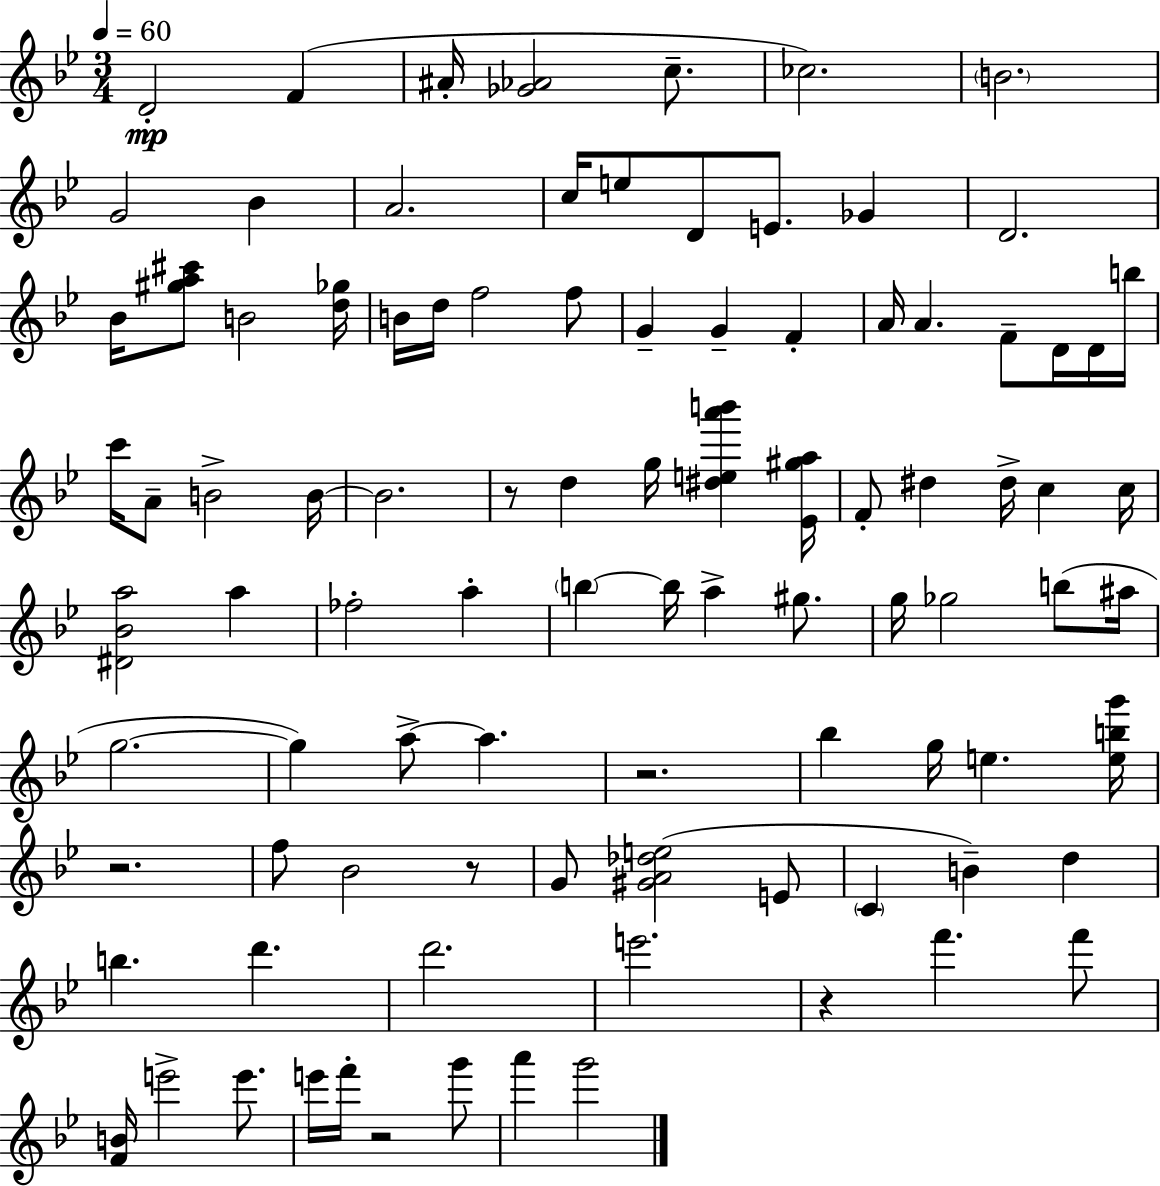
D4/h F4/q A#4/s [Gb4,Ab4]/h C5/e. Cb5/h. B4/h. G4/h Bb4/q A4/h. C5/s E5/e D4/e E4/e. Gb4/q D4/h. Bb4/s [G#5,A5,C#6]/e B4/h [D5,Gb5]/s B4/s D5/s F5/h F5/e G4/q G4/q F4/q A4/s A4/q. F4/e D4/s D4/s B5/s C6/s A4/e B4/h B4/s B4/h. R/e D5/q G5/s [D#5,E5,A6,B6]/q [Eb4,G#5,A5]/s F4/e D#5/q D#5/s C5/q C5/s [D#4,Bb4,A5]/h A5/q Fb5/h A5/q B5/q B5/s A5/q G#5/e. G5/s Gb5/h B5/e A#5/s G5/h. G5/q A5/e A5/q. R/h. Bb5/q G5/s E5/q. [E5,B5,G6]/s R/h. F5/e Bb4/h R/e G4/e [G#4,A4,Db5,E5]/h E4/e C4/q B4/q D5/q B5/q. D6/q. D6/h. E6/h. R/q F6/q. F6/e [F4,B4]/s E6/h E6/e. E6/s F6/s R/h G6/e A6/q G6/h